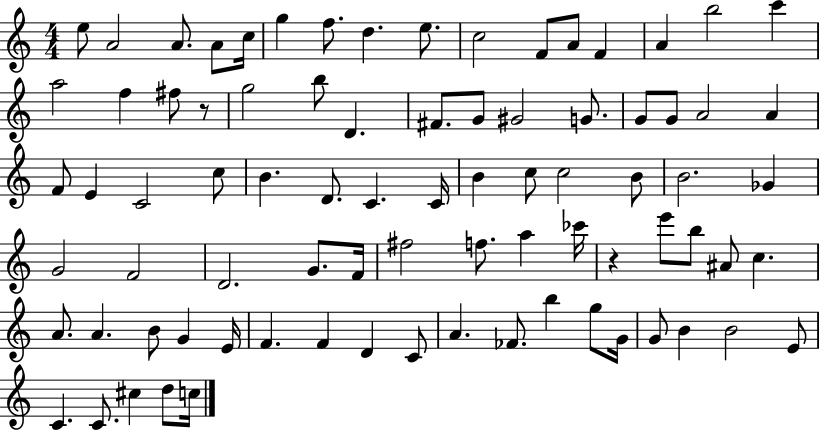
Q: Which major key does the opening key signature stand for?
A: C major